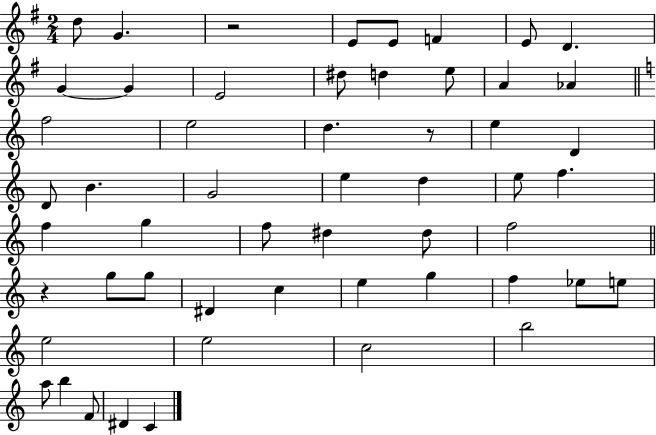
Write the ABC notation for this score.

X:1
T:
M:2/4
L:1/8
K:G
d G3 | z4 | E E =F2 | E D3 |
G2- G2 | E4 | ^d =d2 e | A2 _A2 ||
K:C
f4 | e4 | d3 z | e2 D2 |
D B3 | G4 | e2 d2 | e f3 |
f2 g2 | f ^d2 ^d | f4 ||
K:C
z2 g g | ^D2 c2 | e2 g2 | f2 _e =e |
e4 | e4 | c4 | b4 |
a b2 F | ^D2 C2 |]